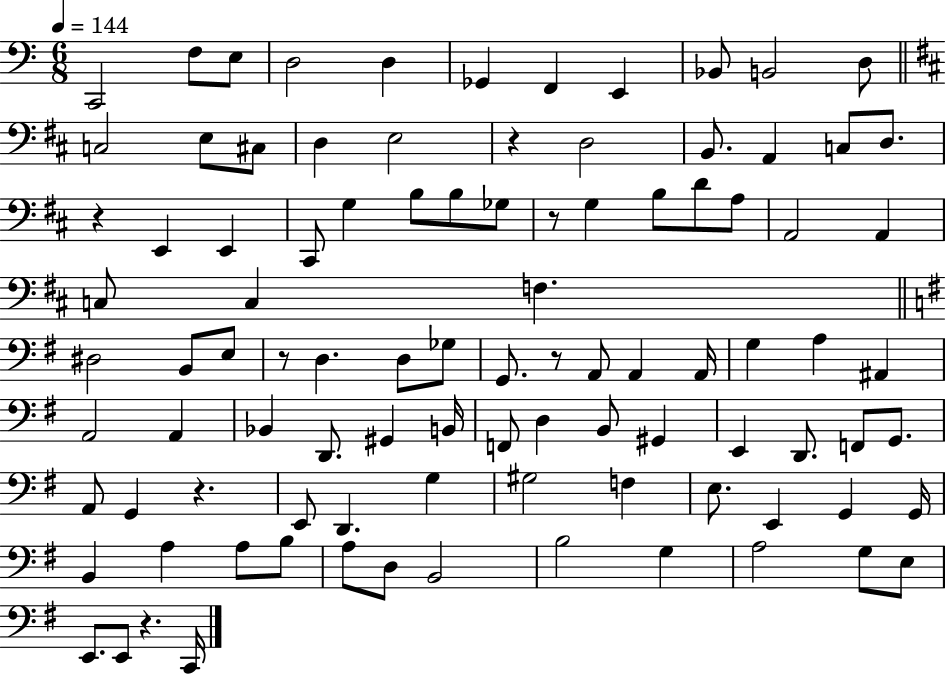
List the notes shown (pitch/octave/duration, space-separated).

C2/h F3/e E3/e D3/h D3/q Gb2/q F2/q E2/q Bb2/e B2/h D3/e C3/h E3/e C#3/e D3/q E3/h R/q D3/h B2/e. A2/q C3/e D3/e. R/q E2/q E2/q C#2/e G3/q B3/e B3/e Gb3/e R/e G3/q B3/e D4/e A3/e A2/h A2/q C3/e C3/q F3/q. D#3/h B2/e E3/e R/e D3/q. D3/e Gb3/e G2/e. R/e A2/e A2/q A2/s G3/q A3/q A#2/q A2/h A2/q Bb2/q D2/e. G#2/q B2/s F2/e D3/q B2/e G#2/q E2/q D2/e. F2/e G2/e. A2/e G2/q R/q. E2/e D2/q. G3/q G#3/h F3/q E3/e. E2/q G2/q G2/s B2/q A3/q A3/e B3/e A3/e D3/e B2/h B3/h G3/q A3/h G3/e E3/e E2/e. E2/e R/q. C2/s